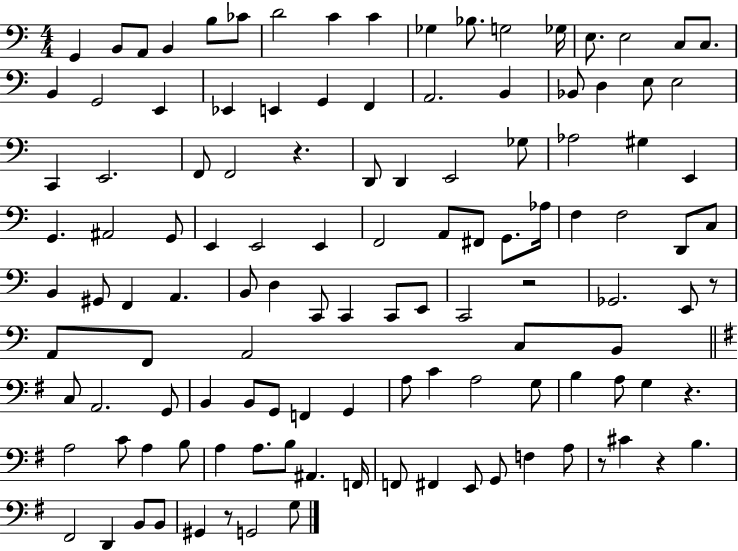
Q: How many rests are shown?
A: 7